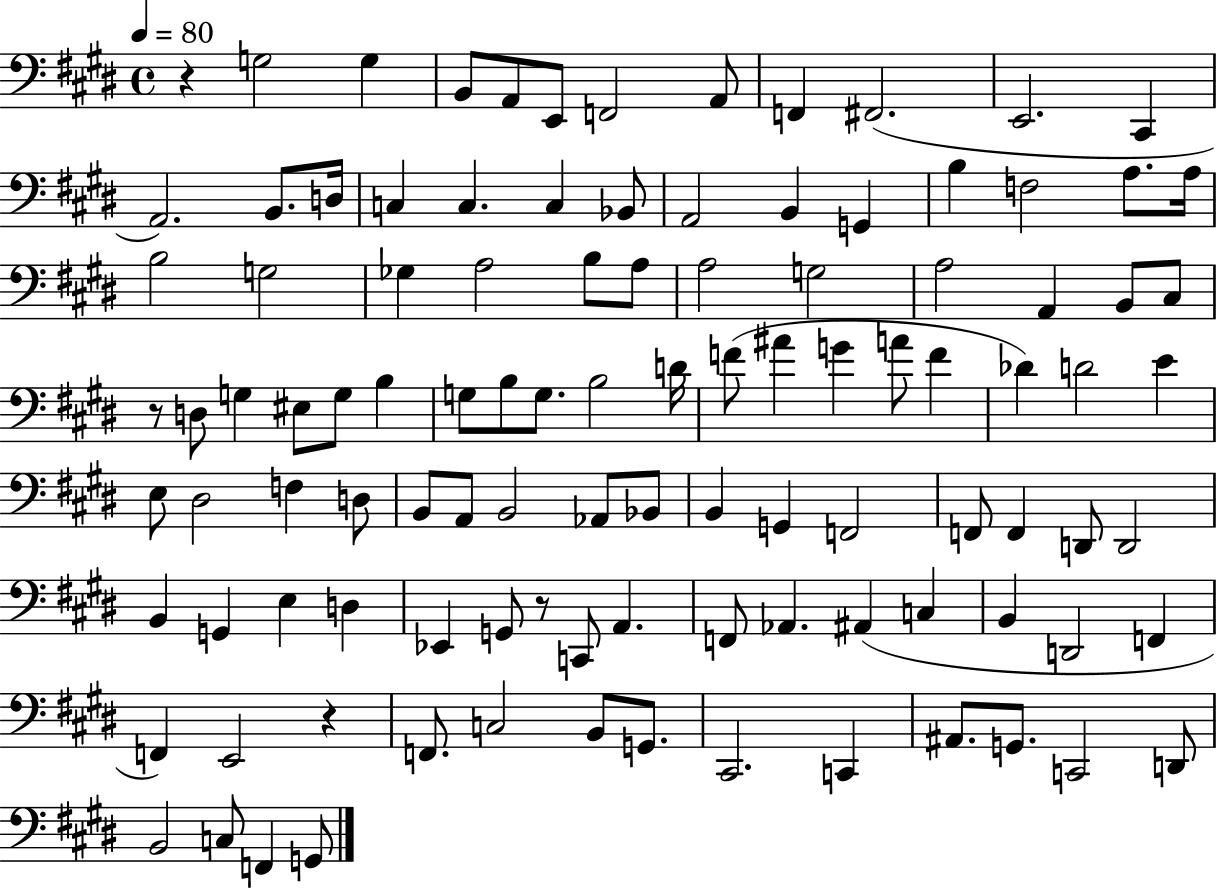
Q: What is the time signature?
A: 4/4